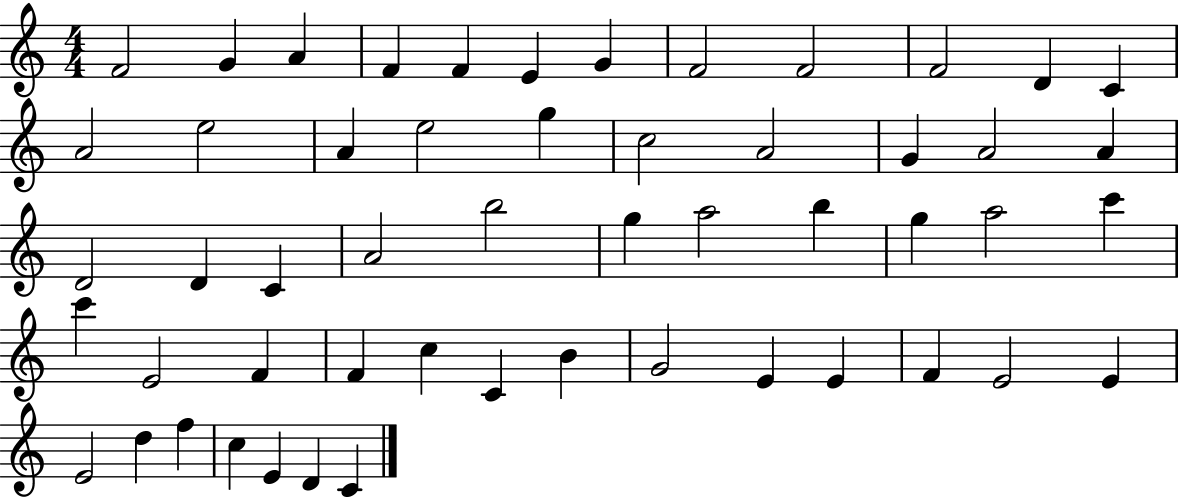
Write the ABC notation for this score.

X:1
T:
M:4/4
L:1/8
K:C
F4 G2 A2 | F2 F2 E2 G2 | F4 F4 | F4 D2 C2 |
A4 e4 | A2 e4 g2 | c4 A4 | G2 A4 A2 |
D4 D2 C2 | A4 b4 | g2 a4 b2 | g2 a4 c'2 |
c'2 E4 F2 | F2 c2 C2 B2 | G4 E2 E2 | F2 E4 E2 |
E4 d2 f2 | c2 E2 D2 C2 |]